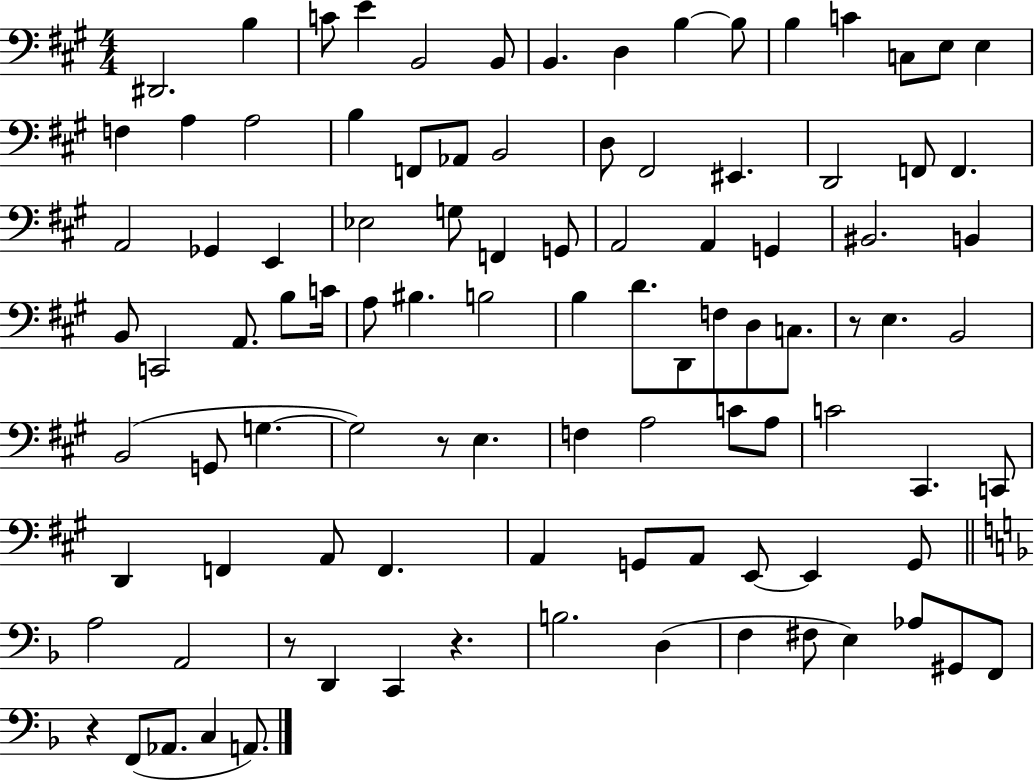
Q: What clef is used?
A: bass